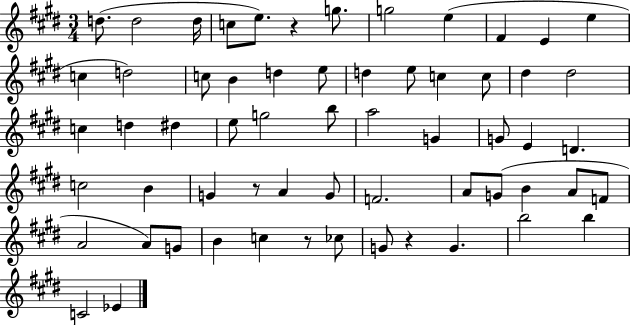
{
  \clef treble
  \numericTimeSignature
  \time 3/4
  \key e \major
  d''8.( d''2 d''16 | c''8 e''8.) r4 g''8. | g''2 e''4( | fis'4 e'4 e''4 | \break c''4 d''2) | c''8 b'4 d''4 e''8 | d''4 e''8 c''4 c''8 | dis''4 dis''2 | \break c''4 d''4 dis''4 | e''8 g''2 b''8 | a''2 g'4 | g'8 e'4 d'4. | \break c''2 b'4 | g'4 r8 a'4 g'8 | f'2. | a'8 g'8( b'4 a'8 f'8 | \break a'2 a'8) g'8 | b'4 c''4 r8 ces''8 | g'8 r4 g'4. | b''2 b''4 | \break c'2 ees'4 | \bar "|."
}